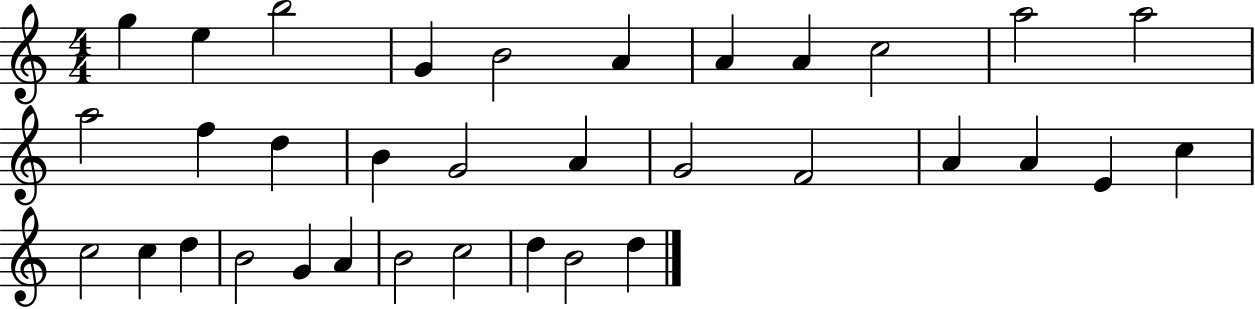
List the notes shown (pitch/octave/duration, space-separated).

G5/q E5/q B5/h G4/q B4/h A4/q A4/q A4/q C5/h A5/h A5/h A5/h F5/q D5/q B4/q G4/h A4/q G4/h F4/h A4/q A4/q E4/q C5/q C5/h C5/q D5/q B4/h G4/q A4/q B4/h C5/h D5/q B4/h D5/q